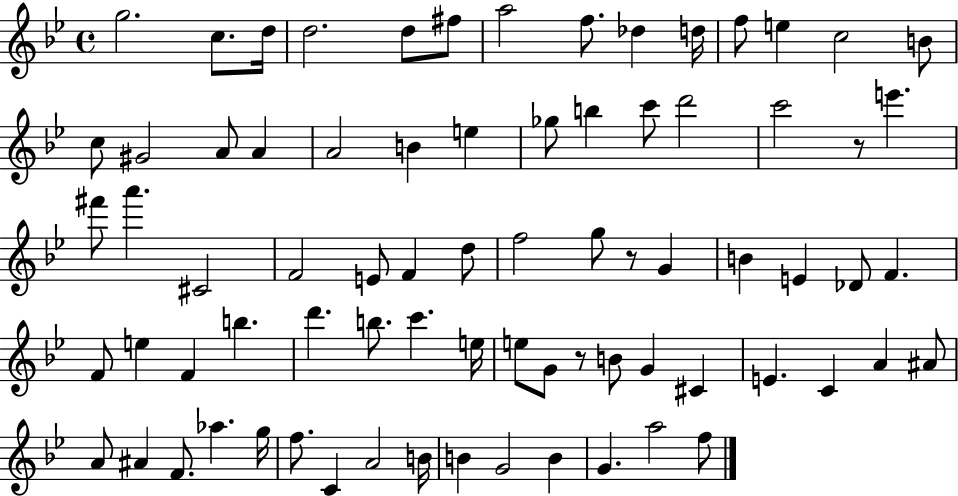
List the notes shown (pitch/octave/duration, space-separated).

G5/h. C5/e. D5/s D5/h. D5/e F#5/e A5/h F5/e. Db5/q D5/s F5/e E5/q C5/h B4/e C5/e G#4/h A4/e A4/q A4/h B4/q E5/q Gb5/e B5/q C6/e D6/h C6/h R/e E6/q. F#6/e A6/q. C#4/h F4/h E4/e F4/q D5/e F5/h G5/e R/e G4/q B4/q E4/q Db4/e F4/q. F4/e E5/q F4/q B5/q. D6/q. B5/e. C6/q. E5/s E5/e G4/e R/e B4/e G4/q C#4/q E4/q. C4/q A4/q A#4/e A4/e A#4/q F4/e. Ab5/q. G5/s F5/e. C4/q A4/h B4/s B4/q G4/h B4/q G4/q. A5/h F5/e